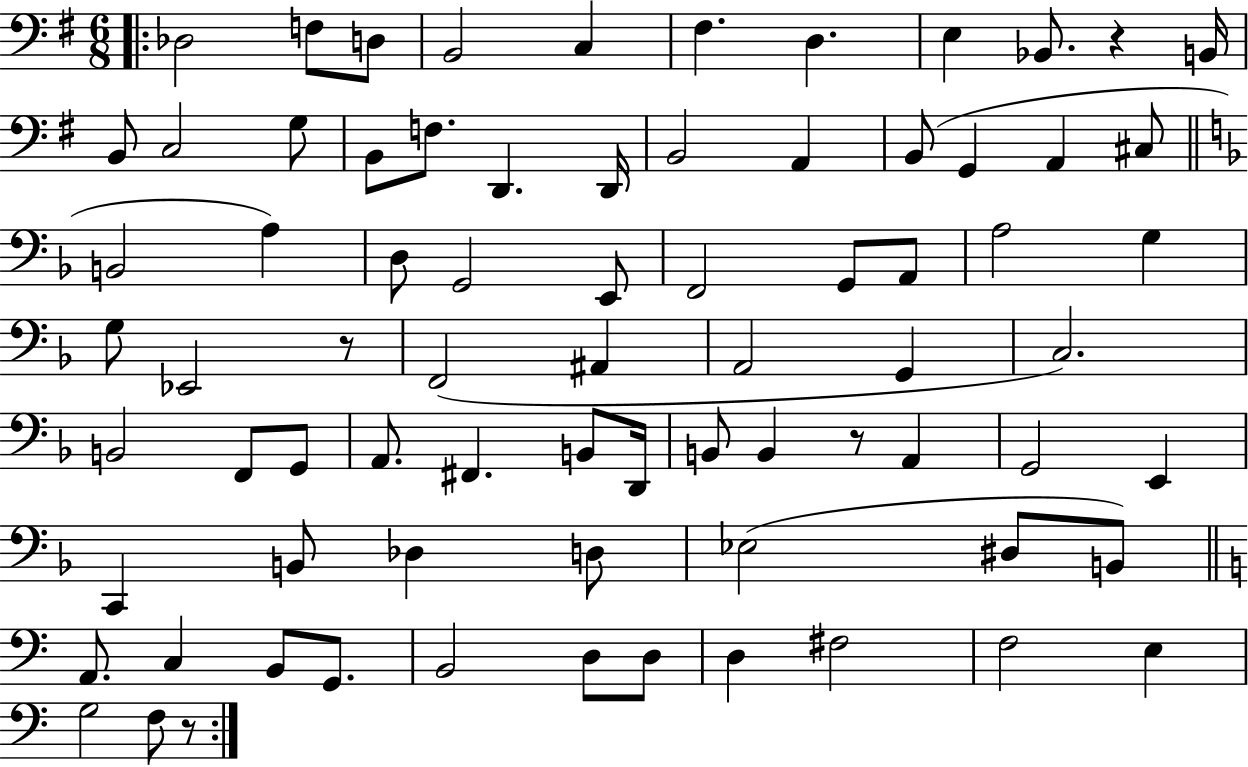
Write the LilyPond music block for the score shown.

{
  \clef bass
  \numericTimeSignature
  \time 6/8
  \key g \major
  \repeat volta 2 { \bar ".|:" des2 f8 d8 | b,2 c4 | fis4. d4. | e4 bes,8. r4 b,16 | \break b,8 c2 g8 | b,8 f8. d,4. d,16 | b,2 a,4 | b,8( g,4 a,4 cis8 | \break \bar "||" \break \key d \minor b,2 a4) | d8 g,2 e,8 | f,2 g,8 a,8 | a2 g4 | \break g8 ees,2 r8 | f,2( ais,4 | a,2 g,4 | c2.) | \break b,2 f,8 g,8 | a,8. fis,4. b,8 d,16 | b,8 b,4 r8 a,4 | g,2 e,4 | \break c,4 b,8 des4 d8 | ees2( dis8 b,8) | \bar "||" \break \key a \minor a,8. c4 b,8 g,8. | b,2 d8 d8 | d4 fis2 | f2 e4 | \break g2 f8 r8 | }
}